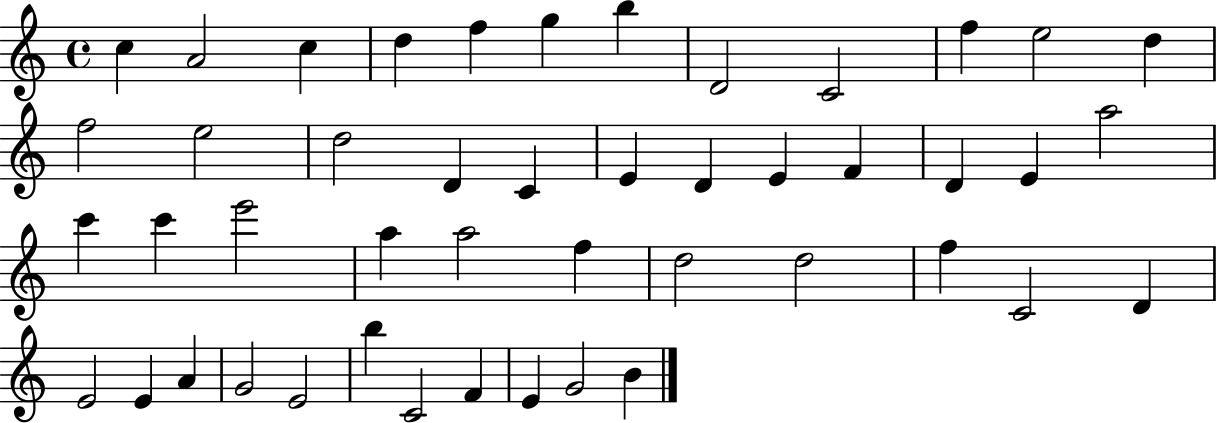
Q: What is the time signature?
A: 4/4